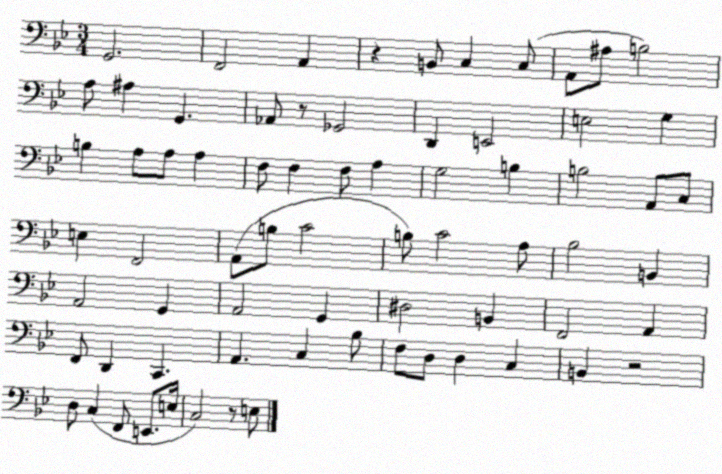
X:1
T:
M:3/4
L:1/8
K:Bb clef=bass
G,,6 | F,,4 A,,2 | z2 =B,, C,2 (C, | A,, ^A, =B,4) |
A, ^A,2 G,,3 | _A,, z _G,,4 | D,,2 =E,,4 | =E,4 G,2 |
=B,2 A, A, A,2 | F, F,2 F, A,2 | G,4 =B,2 | =B,4 A,, C, |
=E,2 F,,4 | (A,, =B, C4 | =B,) C4 A, | B,4 =B,,2 |
A,,4 G,,2 | A,,4 G,,2 | ^D,4 =B,,2 | F,,4 A,,2 |
F,, D,,2 C,,3 | A,,3 C,2 B, | F, D, D,2 C,2 | =B,,2 z4 |
D, (C,2 F,, =E,,3/2 =E,/2 | C,4) z =E, |]